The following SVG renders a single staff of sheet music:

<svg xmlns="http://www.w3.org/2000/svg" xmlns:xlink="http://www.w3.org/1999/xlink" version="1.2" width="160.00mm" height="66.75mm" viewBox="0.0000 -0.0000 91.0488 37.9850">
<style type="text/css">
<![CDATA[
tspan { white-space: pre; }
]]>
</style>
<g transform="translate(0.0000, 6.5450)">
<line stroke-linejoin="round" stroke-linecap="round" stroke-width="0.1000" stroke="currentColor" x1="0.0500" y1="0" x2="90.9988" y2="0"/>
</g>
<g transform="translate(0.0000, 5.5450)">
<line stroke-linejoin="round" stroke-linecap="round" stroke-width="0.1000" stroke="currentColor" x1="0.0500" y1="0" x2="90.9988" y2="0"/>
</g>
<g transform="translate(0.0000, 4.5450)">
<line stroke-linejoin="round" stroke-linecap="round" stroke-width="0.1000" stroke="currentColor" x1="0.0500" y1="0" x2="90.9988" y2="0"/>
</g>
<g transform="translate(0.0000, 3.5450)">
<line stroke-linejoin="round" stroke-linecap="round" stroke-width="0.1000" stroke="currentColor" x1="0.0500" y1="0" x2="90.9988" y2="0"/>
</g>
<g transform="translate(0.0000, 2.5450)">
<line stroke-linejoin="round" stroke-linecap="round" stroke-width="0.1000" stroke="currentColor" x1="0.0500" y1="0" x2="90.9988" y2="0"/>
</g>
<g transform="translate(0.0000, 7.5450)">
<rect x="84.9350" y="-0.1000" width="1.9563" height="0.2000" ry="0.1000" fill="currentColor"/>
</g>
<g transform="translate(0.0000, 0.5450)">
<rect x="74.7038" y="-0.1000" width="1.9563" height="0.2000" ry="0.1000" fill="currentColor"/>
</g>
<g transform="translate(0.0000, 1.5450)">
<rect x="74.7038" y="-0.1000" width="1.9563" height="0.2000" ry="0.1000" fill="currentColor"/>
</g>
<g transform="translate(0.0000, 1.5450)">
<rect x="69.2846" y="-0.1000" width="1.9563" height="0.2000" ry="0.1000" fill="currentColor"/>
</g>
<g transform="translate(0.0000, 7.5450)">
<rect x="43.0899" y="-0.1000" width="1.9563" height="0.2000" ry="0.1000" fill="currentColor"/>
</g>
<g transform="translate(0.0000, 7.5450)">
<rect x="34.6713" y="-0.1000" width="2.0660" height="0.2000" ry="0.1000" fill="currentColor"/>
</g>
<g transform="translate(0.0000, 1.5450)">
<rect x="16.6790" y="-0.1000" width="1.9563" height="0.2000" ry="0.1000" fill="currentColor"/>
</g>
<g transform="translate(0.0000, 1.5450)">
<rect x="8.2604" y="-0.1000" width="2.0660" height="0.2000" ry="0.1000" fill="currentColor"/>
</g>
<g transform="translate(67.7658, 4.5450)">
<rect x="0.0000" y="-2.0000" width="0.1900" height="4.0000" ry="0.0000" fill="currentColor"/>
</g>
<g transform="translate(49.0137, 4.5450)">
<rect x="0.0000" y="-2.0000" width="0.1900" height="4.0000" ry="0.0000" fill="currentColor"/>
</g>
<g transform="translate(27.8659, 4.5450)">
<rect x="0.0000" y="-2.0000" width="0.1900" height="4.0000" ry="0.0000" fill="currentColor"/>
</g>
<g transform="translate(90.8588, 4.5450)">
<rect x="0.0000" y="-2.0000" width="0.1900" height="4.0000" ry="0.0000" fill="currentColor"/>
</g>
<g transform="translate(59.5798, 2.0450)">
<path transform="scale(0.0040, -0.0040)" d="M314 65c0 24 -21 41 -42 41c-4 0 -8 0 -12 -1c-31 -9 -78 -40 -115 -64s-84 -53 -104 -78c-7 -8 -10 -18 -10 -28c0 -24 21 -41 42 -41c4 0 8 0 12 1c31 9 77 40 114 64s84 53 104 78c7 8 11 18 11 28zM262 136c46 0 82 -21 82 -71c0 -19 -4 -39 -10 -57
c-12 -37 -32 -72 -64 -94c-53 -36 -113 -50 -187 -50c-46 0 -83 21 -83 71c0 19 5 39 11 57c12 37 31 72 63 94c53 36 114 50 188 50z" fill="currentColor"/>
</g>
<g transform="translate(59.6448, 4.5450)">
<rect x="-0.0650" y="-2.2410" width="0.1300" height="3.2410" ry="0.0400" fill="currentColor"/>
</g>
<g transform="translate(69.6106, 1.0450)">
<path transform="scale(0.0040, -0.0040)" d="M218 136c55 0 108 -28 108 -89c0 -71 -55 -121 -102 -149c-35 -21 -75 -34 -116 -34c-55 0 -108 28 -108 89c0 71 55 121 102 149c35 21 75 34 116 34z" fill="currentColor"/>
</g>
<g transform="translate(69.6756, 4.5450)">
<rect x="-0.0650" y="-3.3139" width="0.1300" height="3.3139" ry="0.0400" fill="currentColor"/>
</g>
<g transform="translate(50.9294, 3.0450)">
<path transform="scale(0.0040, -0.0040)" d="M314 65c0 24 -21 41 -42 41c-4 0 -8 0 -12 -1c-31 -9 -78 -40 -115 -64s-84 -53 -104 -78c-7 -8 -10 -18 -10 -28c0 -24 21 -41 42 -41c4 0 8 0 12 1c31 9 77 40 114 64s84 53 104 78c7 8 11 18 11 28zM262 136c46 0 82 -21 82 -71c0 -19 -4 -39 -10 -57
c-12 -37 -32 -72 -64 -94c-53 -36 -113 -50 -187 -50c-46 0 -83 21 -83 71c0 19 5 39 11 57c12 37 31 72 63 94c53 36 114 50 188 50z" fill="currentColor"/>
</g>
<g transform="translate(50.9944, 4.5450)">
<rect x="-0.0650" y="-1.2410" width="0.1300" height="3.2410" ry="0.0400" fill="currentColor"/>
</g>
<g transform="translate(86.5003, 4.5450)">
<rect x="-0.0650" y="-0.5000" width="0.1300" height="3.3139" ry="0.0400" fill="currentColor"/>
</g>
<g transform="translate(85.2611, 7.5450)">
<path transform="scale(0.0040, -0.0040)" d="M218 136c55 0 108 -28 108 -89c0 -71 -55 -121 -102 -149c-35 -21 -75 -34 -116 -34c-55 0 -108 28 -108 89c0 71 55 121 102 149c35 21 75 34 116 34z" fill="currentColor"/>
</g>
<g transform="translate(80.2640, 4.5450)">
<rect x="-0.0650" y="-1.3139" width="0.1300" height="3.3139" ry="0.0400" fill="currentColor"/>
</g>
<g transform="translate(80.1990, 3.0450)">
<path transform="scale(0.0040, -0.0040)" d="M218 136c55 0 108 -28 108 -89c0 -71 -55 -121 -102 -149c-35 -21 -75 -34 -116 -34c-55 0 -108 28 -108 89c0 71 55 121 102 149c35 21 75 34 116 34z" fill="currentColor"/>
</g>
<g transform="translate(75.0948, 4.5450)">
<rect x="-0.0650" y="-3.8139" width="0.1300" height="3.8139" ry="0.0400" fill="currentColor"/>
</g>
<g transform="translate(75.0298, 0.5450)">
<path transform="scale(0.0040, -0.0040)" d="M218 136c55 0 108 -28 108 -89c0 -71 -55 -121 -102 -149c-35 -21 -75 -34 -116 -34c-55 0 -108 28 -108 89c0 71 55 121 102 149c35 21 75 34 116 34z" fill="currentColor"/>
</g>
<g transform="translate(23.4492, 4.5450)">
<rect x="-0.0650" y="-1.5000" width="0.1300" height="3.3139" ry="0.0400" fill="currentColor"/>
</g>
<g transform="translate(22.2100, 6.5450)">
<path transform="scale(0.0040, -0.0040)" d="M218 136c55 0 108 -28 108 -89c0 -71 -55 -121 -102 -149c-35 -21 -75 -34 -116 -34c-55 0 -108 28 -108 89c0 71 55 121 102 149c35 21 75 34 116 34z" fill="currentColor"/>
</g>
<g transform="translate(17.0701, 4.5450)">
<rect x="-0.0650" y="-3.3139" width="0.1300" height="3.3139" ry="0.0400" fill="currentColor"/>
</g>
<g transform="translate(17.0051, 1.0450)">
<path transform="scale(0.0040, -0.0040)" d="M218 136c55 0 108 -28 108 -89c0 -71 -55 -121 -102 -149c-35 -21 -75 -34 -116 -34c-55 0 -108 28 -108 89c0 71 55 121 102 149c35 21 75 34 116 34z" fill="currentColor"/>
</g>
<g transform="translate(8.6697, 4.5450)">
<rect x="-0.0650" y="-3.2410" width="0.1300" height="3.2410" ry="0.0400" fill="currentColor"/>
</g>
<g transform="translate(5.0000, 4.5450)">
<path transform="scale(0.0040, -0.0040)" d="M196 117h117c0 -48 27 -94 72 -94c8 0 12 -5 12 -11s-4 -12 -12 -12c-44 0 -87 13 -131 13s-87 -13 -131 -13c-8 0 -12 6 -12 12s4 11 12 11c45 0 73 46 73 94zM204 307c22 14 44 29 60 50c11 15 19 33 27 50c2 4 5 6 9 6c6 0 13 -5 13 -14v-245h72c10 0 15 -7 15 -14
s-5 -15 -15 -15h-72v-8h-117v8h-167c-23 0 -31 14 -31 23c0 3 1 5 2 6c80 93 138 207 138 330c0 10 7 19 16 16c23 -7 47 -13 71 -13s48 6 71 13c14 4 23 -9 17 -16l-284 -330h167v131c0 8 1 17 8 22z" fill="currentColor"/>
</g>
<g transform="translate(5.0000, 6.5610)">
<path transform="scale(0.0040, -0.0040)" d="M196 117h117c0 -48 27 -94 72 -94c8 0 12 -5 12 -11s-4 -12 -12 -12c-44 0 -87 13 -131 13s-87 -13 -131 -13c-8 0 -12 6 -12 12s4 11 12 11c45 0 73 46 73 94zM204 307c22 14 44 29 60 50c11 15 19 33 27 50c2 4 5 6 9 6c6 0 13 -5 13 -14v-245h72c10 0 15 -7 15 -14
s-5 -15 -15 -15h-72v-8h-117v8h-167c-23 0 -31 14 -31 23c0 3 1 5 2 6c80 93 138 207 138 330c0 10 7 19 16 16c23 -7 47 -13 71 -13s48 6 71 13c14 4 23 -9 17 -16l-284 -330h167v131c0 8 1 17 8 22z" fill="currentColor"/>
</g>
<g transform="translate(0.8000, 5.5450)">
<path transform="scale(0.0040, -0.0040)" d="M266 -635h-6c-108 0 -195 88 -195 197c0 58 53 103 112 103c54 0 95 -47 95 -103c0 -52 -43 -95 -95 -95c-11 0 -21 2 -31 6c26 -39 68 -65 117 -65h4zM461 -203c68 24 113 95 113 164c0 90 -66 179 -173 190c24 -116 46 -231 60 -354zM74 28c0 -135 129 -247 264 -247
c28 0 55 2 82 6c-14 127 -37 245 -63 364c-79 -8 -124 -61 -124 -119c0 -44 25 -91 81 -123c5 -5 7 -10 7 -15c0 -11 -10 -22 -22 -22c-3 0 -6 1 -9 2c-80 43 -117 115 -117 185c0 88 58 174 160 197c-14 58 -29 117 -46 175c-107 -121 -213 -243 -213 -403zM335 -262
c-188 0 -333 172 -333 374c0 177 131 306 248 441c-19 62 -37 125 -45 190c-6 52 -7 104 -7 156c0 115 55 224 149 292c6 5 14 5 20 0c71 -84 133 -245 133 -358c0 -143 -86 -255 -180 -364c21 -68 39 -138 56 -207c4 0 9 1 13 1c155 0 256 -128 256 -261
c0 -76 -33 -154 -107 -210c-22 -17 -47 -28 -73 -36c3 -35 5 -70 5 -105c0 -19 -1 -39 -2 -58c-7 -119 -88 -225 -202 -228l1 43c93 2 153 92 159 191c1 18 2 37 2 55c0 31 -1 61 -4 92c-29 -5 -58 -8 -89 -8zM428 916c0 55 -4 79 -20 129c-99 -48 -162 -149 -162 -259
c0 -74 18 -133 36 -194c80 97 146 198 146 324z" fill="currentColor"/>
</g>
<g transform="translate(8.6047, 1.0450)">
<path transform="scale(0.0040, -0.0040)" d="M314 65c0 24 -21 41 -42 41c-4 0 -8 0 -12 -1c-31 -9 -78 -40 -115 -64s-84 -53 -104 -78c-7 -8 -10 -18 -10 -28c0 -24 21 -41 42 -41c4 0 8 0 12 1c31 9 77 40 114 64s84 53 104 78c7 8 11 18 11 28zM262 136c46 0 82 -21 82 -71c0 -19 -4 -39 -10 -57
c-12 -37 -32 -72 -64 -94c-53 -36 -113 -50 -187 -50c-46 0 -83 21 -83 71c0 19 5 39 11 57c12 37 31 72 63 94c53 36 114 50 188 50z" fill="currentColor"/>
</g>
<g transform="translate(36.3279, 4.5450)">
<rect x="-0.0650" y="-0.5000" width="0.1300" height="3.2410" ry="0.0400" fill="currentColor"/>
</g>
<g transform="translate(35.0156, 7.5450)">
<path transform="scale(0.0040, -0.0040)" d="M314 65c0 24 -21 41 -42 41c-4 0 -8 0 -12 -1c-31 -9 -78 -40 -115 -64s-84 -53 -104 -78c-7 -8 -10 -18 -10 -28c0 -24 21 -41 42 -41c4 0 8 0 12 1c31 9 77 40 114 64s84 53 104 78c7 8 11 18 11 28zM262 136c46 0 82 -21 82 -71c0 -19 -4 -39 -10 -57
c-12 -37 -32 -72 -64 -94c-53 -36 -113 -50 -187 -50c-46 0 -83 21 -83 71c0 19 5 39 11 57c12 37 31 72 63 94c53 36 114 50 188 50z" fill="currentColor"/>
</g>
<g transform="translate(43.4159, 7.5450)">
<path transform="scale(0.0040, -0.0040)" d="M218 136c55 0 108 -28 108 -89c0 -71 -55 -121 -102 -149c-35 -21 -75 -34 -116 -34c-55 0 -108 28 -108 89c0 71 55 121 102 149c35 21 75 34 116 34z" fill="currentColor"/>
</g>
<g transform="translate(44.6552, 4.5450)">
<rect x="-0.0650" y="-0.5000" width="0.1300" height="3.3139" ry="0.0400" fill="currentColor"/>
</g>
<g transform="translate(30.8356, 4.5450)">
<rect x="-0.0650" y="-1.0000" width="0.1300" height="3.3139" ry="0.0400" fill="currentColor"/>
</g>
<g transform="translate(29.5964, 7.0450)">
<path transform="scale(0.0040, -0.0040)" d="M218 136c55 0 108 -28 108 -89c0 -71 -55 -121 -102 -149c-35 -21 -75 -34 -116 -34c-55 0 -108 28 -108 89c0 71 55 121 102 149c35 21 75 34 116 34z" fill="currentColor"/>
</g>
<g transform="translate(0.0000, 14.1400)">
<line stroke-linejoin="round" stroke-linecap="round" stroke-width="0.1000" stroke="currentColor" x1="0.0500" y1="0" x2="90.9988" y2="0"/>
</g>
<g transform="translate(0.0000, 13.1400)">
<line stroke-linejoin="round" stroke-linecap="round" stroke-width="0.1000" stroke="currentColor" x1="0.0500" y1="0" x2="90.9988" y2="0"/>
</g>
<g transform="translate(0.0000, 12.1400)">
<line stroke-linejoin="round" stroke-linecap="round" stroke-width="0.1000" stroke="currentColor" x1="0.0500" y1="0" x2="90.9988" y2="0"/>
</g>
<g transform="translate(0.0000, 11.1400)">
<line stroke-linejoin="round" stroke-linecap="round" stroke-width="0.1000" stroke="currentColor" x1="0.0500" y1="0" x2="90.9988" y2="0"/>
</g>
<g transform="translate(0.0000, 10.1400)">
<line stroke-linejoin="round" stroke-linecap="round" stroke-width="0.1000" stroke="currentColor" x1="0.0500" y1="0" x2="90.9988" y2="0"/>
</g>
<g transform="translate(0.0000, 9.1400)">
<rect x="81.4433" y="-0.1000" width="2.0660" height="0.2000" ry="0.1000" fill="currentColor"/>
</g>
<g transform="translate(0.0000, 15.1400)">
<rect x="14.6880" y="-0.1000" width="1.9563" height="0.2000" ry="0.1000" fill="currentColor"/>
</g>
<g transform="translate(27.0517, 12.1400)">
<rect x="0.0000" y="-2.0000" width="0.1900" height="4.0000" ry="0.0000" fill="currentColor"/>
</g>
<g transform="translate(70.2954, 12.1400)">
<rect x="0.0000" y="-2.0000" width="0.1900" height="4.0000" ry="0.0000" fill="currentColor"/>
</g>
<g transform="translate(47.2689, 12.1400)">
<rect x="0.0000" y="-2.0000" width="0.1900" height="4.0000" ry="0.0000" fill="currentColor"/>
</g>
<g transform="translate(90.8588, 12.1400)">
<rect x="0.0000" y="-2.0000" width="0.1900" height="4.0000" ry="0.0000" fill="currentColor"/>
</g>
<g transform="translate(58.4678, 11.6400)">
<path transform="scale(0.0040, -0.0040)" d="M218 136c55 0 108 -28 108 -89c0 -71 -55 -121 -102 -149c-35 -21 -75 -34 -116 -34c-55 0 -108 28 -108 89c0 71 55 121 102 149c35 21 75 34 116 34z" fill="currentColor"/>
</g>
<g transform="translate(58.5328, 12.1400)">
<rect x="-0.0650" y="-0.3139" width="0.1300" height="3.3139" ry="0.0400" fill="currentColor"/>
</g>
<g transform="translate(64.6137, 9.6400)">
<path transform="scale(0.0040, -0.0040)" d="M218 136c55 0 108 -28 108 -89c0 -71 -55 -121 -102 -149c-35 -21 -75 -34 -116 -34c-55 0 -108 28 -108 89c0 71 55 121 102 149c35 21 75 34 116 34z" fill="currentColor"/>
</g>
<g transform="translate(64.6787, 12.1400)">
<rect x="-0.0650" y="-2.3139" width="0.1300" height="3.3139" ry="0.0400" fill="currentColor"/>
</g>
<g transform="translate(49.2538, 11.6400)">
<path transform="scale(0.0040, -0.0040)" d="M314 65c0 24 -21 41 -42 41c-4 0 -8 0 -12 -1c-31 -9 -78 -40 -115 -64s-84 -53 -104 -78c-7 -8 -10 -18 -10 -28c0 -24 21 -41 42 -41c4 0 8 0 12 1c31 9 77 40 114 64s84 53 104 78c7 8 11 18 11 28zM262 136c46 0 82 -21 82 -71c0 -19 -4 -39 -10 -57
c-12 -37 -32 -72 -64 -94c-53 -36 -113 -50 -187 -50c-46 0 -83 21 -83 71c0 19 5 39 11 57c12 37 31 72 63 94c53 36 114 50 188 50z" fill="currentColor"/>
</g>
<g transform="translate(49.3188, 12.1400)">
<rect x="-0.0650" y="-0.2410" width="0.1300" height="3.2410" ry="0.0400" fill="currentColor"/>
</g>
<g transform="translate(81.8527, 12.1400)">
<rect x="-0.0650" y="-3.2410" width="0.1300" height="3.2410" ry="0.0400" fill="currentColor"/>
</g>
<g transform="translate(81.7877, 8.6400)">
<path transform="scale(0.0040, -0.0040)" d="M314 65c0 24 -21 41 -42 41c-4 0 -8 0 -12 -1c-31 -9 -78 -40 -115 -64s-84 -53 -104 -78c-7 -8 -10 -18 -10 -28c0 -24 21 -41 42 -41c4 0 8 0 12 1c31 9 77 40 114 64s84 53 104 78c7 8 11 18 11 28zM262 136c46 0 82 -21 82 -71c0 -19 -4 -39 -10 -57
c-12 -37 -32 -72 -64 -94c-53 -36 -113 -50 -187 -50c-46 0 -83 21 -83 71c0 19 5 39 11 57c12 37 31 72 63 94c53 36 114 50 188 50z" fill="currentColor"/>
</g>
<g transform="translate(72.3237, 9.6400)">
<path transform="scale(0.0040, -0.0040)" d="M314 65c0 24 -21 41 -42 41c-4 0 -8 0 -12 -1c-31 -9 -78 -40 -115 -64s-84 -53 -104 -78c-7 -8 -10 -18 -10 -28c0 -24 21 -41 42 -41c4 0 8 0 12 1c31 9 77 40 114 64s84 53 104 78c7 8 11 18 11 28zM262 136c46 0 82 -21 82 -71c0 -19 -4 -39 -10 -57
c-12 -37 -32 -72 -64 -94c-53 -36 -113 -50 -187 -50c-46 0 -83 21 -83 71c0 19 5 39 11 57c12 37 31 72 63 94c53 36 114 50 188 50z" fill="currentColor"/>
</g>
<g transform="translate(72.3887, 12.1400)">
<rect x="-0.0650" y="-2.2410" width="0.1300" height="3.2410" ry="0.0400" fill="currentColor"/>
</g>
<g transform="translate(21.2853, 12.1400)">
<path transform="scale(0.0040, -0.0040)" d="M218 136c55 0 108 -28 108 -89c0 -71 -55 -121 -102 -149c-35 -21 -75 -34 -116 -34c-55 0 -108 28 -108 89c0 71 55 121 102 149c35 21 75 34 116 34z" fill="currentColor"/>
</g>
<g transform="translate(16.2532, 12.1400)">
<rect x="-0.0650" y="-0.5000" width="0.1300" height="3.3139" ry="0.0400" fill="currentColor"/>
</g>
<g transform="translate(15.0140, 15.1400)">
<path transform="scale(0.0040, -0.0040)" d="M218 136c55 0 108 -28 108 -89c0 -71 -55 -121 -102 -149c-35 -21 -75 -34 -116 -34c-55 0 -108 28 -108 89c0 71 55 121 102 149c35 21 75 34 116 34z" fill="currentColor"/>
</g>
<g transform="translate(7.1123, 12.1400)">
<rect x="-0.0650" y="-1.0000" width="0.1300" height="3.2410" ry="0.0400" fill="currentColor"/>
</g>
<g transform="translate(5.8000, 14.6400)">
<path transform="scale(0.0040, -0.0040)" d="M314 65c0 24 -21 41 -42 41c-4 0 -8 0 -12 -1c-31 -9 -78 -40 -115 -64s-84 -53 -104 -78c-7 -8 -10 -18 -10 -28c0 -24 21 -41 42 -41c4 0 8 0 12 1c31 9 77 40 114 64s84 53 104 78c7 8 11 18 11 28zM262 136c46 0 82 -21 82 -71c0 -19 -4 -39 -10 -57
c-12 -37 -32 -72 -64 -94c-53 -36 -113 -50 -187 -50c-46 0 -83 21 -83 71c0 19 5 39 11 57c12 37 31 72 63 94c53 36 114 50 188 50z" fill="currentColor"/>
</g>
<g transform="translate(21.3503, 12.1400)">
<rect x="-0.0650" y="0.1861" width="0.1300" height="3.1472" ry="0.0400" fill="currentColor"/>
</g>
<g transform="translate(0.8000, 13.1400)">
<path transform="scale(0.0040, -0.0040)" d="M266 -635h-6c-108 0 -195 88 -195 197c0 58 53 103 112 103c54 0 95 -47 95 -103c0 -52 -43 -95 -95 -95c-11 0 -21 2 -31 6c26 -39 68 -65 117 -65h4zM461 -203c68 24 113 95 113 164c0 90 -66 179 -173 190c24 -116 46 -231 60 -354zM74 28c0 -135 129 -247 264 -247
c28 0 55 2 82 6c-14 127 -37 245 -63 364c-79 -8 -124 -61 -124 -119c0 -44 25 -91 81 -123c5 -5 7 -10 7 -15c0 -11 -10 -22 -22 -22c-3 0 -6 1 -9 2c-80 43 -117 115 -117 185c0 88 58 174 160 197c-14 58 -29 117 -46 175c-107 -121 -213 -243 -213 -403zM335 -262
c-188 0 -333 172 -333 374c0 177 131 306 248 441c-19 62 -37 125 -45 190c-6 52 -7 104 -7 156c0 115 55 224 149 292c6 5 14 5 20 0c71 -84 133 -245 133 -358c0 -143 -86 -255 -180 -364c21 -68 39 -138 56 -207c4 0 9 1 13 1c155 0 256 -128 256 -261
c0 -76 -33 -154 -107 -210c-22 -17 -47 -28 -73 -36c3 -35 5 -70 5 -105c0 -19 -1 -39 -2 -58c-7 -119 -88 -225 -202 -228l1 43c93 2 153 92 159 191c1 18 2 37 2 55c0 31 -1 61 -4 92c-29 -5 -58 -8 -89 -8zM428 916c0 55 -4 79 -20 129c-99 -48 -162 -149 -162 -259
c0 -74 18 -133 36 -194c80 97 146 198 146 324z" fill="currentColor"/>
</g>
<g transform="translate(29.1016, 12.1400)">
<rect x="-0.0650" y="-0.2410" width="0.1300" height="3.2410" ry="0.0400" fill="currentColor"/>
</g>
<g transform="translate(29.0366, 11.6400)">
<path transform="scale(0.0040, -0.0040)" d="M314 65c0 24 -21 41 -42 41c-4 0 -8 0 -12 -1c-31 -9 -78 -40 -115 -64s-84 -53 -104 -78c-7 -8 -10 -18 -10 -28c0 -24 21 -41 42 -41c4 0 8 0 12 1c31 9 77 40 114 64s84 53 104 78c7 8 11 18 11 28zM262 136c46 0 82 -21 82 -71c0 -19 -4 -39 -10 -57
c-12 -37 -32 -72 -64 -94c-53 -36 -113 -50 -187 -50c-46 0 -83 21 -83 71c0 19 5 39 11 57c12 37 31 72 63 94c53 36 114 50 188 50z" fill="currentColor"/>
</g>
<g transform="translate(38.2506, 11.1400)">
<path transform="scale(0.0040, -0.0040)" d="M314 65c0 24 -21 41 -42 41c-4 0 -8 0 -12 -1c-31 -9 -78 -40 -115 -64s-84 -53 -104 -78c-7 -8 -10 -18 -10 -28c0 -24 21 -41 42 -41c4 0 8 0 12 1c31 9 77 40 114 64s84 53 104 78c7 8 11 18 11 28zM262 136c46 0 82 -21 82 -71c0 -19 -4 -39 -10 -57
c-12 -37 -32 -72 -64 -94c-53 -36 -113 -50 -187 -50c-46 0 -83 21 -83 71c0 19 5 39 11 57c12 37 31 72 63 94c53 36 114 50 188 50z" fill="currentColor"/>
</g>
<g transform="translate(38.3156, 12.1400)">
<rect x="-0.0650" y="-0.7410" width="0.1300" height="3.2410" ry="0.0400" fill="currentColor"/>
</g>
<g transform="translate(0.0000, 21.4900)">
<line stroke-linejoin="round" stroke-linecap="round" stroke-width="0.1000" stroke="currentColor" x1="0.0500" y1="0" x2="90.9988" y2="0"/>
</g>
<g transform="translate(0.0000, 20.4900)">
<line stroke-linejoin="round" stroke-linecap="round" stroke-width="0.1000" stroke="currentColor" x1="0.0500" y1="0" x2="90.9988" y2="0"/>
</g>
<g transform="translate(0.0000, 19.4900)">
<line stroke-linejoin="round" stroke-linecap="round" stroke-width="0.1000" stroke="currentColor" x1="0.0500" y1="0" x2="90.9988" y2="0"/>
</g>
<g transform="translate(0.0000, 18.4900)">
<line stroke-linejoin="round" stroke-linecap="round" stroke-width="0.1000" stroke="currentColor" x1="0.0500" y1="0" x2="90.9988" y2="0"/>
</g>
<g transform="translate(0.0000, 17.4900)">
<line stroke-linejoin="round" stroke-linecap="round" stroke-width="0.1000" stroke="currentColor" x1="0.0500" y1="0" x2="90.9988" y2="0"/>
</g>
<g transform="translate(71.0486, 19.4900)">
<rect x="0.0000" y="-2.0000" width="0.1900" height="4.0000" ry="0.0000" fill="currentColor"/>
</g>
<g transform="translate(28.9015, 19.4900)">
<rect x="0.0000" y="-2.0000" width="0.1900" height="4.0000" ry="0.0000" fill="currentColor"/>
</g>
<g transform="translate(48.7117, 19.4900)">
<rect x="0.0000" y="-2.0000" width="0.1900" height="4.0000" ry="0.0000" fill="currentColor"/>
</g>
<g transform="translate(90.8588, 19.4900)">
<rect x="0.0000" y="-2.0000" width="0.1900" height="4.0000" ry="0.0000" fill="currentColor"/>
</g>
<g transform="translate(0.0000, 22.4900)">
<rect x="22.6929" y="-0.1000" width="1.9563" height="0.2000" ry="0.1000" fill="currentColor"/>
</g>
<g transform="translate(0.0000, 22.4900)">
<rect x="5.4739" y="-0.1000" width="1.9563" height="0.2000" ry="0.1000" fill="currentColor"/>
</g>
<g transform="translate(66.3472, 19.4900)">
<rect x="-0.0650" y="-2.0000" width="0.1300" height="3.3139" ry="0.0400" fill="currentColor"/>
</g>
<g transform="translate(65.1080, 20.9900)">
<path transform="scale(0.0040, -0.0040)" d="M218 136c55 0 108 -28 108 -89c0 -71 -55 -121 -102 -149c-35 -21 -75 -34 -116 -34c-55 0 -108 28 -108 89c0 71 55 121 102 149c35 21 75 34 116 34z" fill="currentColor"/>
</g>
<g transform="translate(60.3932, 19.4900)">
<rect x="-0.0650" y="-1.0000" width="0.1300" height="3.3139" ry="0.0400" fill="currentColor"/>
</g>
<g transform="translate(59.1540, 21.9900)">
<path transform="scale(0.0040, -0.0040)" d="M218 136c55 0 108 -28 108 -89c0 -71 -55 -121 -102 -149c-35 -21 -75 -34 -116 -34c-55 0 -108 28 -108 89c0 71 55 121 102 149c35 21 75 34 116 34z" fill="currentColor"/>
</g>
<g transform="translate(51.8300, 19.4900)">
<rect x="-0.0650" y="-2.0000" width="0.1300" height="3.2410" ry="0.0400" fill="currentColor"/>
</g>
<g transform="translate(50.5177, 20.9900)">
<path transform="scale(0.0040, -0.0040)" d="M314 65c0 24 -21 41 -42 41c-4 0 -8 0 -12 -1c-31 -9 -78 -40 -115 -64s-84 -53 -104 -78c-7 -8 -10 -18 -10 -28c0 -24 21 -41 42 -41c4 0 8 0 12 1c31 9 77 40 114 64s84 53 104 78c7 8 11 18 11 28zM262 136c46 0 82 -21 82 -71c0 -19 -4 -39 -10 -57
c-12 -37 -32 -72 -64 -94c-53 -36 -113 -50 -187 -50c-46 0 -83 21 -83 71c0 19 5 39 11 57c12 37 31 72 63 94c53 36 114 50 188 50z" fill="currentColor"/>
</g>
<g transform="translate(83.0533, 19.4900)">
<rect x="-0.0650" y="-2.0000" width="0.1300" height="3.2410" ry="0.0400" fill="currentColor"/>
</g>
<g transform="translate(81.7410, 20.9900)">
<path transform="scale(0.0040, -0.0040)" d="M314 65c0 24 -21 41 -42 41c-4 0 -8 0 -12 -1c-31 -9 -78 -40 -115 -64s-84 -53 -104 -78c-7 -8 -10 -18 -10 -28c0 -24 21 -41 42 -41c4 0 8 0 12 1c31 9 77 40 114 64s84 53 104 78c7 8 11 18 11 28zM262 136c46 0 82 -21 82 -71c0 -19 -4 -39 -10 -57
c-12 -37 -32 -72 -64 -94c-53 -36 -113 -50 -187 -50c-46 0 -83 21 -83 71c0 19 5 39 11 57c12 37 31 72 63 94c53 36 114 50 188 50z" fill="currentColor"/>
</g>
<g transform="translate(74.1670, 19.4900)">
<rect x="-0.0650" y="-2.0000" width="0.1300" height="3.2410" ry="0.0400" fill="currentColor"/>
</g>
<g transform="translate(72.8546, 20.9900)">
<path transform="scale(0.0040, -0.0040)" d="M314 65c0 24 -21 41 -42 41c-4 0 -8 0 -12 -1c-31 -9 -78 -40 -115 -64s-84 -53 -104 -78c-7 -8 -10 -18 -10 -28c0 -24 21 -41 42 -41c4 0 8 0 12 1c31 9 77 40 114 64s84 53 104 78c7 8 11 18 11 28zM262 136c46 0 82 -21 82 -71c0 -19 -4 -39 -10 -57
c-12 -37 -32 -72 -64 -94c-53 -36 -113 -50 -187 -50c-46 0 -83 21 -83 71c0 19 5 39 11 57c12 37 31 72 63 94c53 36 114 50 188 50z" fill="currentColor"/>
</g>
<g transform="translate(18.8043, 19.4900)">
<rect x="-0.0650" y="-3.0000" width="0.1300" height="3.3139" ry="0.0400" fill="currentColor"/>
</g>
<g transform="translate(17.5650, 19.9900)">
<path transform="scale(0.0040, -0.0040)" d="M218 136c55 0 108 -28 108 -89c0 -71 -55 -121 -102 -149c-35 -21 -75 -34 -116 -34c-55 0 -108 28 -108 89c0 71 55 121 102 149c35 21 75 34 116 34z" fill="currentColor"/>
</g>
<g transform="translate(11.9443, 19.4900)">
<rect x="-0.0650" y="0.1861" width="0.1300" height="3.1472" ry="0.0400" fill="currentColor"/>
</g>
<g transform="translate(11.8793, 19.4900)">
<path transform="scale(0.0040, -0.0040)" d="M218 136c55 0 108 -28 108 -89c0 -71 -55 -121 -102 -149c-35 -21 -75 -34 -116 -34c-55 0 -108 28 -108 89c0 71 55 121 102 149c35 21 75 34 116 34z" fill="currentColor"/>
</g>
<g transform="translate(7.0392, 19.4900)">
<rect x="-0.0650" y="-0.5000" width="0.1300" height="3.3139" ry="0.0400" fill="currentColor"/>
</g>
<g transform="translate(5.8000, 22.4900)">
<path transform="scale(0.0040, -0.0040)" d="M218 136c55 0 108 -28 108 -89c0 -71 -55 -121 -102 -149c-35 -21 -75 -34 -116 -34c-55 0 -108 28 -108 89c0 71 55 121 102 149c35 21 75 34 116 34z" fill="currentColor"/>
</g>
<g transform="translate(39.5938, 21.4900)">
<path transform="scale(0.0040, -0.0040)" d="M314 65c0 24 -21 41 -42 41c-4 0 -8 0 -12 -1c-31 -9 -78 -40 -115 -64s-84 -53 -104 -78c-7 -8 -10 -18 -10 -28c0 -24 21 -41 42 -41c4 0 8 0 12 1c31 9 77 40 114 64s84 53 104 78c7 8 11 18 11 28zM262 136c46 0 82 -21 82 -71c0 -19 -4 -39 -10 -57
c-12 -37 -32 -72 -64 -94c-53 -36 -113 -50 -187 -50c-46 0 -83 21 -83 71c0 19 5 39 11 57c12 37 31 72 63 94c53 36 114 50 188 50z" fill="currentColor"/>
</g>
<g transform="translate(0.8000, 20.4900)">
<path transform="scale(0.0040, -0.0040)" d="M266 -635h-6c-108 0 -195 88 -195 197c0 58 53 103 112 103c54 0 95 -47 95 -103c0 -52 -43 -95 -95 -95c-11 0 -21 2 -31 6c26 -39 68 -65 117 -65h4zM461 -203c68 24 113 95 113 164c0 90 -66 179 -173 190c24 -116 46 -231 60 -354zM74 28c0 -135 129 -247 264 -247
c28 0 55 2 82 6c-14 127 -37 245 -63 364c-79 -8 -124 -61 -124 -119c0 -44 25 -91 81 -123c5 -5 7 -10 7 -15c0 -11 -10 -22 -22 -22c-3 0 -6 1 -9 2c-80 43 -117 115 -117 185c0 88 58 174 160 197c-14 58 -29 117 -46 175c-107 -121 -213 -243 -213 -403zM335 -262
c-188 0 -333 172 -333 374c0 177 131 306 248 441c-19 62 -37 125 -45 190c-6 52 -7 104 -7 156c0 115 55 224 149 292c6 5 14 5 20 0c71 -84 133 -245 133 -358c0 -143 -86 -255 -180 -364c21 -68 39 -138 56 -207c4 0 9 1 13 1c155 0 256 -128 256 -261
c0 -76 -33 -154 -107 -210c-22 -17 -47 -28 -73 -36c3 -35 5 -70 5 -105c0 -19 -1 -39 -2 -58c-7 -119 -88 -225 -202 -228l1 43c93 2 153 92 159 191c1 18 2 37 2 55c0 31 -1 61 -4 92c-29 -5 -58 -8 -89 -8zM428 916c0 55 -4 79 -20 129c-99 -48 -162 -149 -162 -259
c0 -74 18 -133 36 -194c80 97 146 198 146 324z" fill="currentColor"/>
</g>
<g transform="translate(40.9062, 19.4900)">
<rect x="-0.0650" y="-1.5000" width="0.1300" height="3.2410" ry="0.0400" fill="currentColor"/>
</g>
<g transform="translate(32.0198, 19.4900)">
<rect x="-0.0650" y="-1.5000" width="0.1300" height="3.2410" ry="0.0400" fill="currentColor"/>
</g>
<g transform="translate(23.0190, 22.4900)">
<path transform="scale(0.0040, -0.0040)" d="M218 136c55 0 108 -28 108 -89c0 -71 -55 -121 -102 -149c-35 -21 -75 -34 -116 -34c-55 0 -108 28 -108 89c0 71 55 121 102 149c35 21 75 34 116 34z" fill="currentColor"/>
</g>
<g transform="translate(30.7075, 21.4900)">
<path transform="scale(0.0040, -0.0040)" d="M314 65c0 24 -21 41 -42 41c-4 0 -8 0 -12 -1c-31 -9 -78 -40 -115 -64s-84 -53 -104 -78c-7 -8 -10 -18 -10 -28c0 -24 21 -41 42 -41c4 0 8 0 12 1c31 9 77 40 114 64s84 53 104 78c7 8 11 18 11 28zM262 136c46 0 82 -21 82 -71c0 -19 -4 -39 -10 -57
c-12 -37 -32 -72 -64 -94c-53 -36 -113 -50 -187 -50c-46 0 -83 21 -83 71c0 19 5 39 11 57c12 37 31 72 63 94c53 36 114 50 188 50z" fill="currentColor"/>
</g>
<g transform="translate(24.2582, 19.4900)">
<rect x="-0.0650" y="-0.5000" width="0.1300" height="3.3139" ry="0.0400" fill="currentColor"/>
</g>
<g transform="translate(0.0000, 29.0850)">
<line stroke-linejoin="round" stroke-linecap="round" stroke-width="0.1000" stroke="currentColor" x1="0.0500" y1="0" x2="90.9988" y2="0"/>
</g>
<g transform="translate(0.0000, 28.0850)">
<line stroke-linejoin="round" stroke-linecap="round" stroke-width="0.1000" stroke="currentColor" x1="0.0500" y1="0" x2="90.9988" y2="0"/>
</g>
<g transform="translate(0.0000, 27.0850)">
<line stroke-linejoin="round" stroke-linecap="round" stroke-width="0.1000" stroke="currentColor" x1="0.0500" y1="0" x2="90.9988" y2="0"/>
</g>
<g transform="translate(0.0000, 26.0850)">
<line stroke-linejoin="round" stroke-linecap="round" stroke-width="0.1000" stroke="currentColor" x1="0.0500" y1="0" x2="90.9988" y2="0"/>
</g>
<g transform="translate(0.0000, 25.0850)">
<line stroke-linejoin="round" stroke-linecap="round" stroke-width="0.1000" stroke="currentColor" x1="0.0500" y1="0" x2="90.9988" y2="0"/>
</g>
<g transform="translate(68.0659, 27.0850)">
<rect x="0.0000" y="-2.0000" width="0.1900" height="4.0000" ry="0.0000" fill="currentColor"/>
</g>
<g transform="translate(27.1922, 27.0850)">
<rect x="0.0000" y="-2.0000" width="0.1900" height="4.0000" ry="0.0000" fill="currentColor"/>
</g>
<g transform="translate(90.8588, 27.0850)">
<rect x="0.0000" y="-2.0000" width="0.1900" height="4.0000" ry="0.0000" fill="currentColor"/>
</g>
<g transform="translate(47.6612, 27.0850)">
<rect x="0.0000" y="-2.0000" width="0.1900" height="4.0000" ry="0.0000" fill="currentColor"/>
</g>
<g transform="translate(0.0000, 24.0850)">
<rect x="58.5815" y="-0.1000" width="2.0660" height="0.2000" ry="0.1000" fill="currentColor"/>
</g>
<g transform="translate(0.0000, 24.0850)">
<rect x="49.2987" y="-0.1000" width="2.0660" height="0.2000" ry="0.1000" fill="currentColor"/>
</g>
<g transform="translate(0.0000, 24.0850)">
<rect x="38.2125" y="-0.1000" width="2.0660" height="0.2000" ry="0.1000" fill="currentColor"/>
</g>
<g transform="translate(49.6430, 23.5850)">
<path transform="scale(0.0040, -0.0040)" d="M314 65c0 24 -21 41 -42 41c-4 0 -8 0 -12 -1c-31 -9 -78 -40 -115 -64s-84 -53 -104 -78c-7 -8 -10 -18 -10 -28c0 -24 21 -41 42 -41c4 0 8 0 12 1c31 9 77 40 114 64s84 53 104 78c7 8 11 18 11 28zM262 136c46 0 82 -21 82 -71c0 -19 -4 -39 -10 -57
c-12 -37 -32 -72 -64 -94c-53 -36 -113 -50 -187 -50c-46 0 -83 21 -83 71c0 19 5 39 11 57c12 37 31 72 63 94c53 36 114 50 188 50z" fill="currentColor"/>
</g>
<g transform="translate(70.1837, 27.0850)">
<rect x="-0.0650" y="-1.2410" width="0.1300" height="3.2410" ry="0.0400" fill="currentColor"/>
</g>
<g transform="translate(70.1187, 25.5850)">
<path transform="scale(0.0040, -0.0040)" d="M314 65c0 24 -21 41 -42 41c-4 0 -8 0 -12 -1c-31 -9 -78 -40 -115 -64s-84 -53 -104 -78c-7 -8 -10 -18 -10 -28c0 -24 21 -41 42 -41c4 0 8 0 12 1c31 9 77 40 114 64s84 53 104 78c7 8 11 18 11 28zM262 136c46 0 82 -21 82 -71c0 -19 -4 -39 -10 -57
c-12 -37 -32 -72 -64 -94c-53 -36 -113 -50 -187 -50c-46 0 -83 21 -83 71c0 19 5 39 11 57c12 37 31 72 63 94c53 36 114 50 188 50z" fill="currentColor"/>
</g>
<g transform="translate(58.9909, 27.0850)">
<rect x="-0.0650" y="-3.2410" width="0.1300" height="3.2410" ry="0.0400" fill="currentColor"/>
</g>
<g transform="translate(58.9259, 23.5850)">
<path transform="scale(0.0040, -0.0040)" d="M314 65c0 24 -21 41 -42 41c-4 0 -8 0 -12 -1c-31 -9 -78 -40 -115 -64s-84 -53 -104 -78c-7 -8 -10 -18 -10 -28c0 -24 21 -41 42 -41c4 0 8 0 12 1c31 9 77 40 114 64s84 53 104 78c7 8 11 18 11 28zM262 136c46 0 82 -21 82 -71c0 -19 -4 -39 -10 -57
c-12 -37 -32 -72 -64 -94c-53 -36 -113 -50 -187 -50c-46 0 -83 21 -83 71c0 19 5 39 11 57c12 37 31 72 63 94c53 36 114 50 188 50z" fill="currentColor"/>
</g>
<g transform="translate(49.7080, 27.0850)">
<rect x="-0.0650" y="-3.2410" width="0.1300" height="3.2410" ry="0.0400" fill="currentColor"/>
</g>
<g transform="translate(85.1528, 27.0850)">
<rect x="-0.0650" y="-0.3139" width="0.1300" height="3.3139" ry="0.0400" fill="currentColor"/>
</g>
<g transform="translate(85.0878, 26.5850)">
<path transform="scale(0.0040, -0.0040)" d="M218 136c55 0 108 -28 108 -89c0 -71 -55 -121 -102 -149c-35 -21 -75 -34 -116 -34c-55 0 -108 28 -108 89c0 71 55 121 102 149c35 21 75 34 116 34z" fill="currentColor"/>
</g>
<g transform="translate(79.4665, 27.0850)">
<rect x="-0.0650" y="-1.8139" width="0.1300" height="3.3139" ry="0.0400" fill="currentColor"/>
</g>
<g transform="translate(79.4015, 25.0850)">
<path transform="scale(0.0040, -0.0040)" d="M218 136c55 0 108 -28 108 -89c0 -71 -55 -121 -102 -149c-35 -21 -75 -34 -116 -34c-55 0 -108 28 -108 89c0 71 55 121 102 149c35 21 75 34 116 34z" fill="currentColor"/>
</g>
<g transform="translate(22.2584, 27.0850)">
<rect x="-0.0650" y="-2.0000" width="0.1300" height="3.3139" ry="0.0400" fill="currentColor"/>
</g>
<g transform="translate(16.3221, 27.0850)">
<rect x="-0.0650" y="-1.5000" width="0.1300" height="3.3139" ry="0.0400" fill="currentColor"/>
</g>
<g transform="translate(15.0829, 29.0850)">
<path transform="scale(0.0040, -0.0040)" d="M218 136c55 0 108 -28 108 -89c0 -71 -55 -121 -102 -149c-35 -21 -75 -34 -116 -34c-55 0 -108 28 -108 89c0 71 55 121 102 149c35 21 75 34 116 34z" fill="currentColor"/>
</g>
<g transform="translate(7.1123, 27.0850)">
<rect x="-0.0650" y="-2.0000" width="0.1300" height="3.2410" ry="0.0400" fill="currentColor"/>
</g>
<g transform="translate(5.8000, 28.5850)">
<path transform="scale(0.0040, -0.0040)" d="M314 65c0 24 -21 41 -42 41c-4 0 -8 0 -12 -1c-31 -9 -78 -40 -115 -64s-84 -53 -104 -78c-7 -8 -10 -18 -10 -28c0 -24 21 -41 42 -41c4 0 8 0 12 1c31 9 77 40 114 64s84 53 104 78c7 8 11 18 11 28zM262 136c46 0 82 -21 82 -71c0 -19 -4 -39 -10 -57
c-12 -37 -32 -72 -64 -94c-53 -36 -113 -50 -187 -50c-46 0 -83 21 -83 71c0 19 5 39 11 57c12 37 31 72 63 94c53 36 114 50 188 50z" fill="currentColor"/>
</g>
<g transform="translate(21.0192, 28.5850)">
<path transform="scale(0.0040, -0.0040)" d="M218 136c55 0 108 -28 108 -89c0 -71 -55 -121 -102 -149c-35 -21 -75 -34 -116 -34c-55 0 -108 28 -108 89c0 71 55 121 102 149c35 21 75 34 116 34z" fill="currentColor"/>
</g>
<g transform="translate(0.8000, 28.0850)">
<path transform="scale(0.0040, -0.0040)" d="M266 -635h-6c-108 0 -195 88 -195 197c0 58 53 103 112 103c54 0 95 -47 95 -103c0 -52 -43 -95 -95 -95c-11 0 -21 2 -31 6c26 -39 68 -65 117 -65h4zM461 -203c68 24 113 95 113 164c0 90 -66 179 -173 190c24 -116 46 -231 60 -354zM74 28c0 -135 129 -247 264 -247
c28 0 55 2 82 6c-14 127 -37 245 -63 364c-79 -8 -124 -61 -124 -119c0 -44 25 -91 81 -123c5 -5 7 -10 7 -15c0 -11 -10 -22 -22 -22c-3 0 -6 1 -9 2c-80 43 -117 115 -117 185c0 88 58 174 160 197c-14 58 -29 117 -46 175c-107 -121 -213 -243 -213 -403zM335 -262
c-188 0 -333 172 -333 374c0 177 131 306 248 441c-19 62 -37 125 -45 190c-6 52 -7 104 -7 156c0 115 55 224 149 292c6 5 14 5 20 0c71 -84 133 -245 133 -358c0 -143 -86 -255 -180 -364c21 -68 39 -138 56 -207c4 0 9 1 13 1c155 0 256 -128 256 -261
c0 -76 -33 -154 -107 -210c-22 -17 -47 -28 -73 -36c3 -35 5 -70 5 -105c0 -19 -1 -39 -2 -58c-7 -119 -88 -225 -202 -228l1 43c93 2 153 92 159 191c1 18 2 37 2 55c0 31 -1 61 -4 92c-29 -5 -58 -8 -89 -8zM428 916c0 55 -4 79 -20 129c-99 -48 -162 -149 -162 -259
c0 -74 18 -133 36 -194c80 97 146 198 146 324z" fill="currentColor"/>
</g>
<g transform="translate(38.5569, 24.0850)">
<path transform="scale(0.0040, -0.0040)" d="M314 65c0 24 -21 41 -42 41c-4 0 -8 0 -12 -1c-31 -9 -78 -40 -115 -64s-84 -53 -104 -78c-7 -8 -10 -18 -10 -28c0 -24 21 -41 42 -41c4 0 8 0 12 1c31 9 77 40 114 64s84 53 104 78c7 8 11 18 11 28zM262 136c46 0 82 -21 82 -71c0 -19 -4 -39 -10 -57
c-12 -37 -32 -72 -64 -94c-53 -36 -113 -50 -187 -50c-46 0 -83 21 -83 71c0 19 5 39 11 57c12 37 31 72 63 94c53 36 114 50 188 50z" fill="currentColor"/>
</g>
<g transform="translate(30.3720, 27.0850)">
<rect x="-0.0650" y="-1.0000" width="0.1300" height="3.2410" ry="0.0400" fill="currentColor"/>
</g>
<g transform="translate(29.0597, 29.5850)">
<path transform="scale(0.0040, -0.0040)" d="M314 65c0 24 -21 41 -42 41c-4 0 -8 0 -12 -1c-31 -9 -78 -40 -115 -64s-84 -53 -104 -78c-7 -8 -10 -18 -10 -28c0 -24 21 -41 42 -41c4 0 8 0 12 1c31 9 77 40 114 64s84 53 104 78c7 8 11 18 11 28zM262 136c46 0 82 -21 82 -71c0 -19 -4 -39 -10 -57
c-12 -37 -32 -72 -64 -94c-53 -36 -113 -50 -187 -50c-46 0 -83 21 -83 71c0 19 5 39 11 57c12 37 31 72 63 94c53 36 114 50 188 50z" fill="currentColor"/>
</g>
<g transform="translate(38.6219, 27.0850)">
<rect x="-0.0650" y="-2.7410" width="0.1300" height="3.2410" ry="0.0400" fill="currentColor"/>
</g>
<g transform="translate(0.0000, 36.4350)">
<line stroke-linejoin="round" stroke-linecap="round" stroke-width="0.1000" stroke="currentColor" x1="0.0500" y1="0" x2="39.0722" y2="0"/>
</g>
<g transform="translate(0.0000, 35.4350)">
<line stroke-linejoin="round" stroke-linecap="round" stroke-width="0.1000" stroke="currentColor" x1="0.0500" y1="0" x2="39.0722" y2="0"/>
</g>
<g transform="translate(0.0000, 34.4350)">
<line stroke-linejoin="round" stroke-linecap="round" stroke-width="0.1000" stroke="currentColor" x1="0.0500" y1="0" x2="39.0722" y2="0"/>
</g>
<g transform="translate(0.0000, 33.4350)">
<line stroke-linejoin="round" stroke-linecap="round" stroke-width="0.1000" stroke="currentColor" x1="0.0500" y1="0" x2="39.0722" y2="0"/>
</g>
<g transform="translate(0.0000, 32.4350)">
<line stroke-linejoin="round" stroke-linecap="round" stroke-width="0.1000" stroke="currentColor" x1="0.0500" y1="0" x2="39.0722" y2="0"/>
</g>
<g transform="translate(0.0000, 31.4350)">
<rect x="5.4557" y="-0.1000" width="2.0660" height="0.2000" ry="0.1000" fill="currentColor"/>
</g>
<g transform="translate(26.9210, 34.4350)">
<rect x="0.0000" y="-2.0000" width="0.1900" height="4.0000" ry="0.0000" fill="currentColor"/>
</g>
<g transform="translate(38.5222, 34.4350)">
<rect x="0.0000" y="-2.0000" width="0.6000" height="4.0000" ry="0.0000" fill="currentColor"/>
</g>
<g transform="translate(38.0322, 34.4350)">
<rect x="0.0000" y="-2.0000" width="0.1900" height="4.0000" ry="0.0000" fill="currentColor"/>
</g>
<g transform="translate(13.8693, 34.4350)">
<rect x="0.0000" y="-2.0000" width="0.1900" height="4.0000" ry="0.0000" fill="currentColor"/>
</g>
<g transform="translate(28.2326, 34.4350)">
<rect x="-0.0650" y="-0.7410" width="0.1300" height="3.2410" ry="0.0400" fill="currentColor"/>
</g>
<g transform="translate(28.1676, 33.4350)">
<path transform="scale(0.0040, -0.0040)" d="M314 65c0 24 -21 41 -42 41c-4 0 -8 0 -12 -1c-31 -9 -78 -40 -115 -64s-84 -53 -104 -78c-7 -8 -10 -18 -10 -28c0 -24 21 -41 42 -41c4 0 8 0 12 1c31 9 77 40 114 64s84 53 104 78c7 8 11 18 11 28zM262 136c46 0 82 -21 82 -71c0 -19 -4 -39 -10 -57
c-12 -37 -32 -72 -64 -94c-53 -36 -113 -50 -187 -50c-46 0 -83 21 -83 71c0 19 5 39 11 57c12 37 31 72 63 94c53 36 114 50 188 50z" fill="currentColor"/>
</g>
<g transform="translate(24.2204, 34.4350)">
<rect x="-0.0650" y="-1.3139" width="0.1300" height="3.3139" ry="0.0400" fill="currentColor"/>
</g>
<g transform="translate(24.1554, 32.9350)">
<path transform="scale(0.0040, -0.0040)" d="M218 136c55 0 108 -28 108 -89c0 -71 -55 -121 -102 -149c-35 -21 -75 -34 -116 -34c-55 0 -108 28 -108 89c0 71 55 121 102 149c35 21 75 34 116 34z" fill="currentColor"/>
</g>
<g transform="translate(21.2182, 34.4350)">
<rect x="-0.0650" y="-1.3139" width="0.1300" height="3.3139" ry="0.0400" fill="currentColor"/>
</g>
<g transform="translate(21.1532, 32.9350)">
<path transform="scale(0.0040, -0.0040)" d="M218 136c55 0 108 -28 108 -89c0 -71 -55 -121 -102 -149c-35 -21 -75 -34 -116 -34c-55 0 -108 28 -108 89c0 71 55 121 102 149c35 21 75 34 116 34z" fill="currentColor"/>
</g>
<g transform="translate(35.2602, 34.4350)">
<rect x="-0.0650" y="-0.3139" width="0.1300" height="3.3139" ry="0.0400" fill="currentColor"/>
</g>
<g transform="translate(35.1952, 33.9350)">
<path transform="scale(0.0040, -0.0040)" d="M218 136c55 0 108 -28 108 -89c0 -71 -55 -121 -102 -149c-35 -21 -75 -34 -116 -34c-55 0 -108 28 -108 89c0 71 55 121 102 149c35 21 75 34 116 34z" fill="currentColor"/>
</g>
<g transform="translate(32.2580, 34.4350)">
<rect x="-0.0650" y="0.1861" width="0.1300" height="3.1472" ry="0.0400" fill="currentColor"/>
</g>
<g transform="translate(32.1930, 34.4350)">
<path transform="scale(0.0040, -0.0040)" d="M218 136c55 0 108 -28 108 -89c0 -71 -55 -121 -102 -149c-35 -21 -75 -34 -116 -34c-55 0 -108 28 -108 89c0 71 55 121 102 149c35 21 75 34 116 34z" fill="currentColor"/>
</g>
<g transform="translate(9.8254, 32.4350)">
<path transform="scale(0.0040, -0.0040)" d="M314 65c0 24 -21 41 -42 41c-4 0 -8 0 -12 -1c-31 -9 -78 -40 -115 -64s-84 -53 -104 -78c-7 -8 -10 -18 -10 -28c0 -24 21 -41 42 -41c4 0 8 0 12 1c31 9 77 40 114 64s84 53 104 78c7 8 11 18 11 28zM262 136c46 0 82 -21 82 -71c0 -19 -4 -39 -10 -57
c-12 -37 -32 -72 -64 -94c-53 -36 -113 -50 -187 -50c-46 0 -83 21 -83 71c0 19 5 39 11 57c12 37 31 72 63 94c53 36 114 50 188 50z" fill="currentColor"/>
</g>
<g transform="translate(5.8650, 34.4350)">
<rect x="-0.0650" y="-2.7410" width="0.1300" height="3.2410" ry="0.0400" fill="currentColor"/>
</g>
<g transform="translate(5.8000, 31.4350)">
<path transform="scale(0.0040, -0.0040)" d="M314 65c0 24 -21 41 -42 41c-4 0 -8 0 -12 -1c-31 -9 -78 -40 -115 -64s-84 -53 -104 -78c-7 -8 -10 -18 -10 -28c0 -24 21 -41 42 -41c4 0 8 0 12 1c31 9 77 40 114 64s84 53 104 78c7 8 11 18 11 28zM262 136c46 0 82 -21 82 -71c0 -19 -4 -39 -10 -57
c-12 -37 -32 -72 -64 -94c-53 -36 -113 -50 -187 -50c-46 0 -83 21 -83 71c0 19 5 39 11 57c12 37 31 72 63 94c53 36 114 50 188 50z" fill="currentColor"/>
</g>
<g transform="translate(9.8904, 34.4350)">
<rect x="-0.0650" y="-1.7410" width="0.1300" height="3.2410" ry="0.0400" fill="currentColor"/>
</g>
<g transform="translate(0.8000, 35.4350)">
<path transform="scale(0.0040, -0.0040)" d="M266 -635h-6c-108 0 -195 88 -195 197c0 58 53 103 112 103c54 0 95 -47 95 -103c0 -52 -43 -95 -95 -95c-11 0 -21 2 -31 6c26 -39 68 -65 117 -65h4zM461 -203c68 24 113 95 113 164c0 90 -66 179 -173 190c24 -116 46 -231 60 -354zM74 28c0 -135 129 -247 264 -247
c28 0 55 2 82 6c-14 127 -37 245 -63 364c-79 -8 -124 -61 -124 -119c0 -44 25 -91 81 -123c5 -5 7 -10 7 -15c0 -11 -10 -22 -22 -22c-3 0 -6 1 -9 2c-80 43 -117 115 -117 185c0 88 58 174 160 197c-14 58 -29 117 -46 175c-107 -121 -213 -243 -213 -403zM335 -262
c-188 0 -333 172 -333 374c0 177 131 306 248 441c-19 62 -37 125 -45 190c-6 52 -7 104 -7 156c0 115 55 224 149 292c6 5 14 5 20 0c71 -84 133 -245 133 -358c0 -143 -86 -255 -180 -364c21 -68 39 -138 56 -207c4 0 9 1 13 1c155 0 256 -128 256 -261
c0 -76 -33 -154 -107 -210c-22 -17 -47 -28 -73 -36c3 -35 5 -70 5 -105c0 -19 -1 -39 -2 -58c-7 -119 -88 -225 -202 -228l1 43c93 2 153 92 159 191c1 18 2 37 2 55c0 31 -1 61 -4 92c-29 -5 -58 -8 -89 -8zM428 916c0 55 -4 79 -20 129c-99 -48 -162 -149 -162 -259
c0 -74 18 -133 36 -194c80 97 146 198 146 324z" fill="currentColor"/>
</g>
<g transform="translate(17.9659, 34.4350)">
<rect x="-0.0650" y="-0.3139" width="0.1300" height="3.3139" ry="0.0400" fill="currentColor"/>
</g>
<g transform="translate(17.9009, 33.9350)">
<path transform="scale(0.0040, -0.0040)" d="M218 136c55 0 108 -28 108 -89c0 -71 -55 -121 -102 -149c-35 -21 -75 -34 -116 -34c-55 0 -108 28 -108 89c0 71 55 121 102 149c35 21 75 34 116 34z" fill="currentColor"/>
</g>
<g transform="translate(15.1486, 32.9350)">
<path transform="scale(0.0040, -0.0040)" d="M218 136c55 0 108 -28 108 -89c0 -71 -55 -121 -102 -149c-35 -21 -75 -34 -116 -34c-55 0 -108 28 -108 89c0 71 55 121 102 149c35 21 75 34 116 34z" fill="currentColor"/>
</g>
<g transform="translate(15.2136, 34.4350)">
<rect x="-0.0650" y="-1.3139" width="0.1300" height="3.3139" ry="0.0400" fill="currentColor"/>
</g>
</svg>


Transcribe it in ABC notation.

X:1
T:
M:4/4
L:1/8
K:C
b4 b2 E2 | D2 C4 C2 | e4 g4 | b2 c'2 e2 C2 |
D4 C2 B2 | c4 d4 | c4 c2 g2 | g4 b4 |
C2 B2 A2 C2 | E4 E4 | F4 D2 F2 | F4 F4 |
F4 E2 F2 | D4 a4 | b4 b4 | e4 f2 c2 |
a4 f4 | e2 c2 e2 e2 | d4 B2 c2 |]